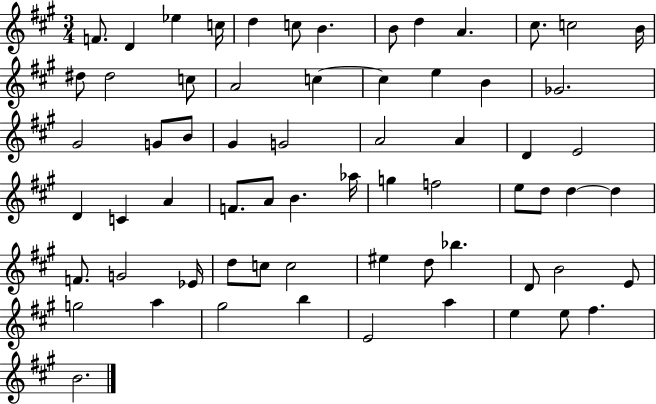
F4/e. D4/q Eb5/q C5/s D5/q C5/e B4/q. B4/e D5/q A4/q. C#5/e. C5/h B4/s D#5/e D#5/h C5/e A4/h C5/q C5/q E5/q B4/q Gb4/h. G#4/h G4/e B4/e G#4/q G4/h A4/h A4/q D4/q E4/h D4/q C4/q A4/q F4/e. A4/e B4/q. Ab5/s G5/q F5/h E5/e D5/e D5/q D5/q F4/e. G4/h Eb4/s D5/e C5/e C5/h E#5/q D5/e Bb5/q. D4/e B4/h E4/e G5/h A5/q G#5/h B5/q E4/h A5/q E5/q E5/e F#5/q. B4/h.